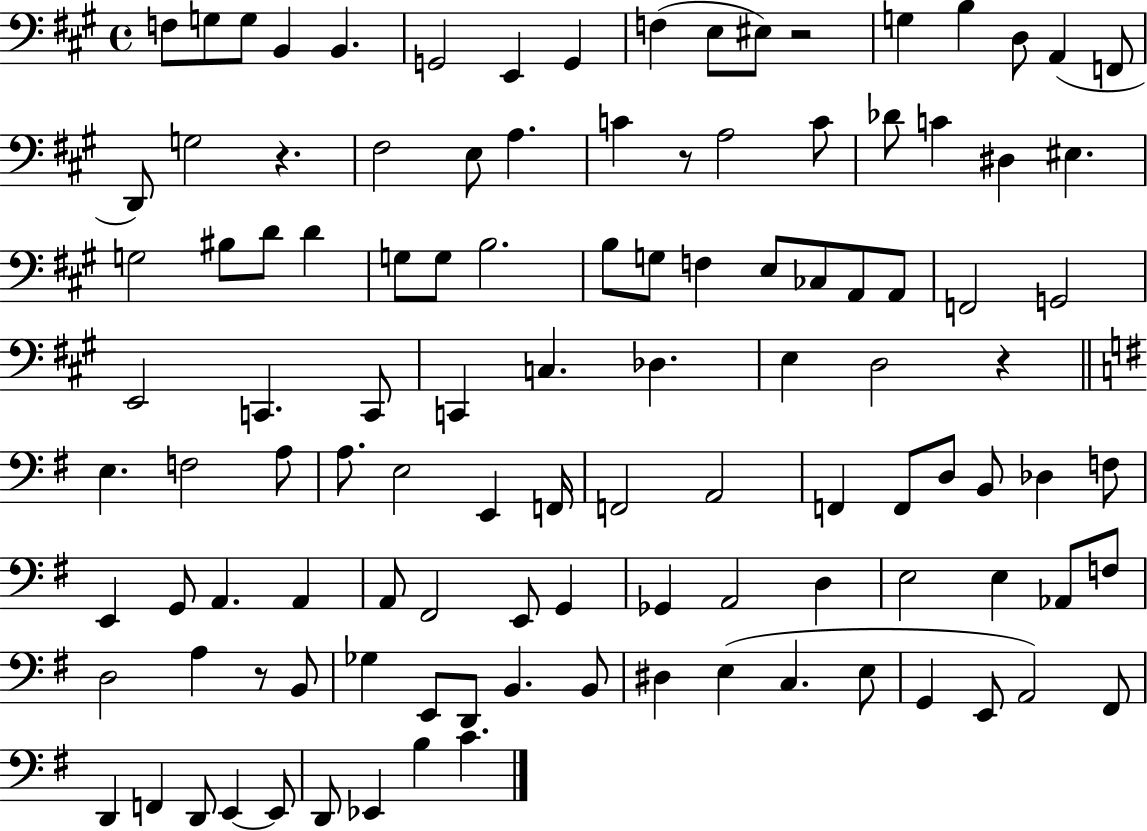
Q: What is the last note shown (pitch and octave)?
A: C4